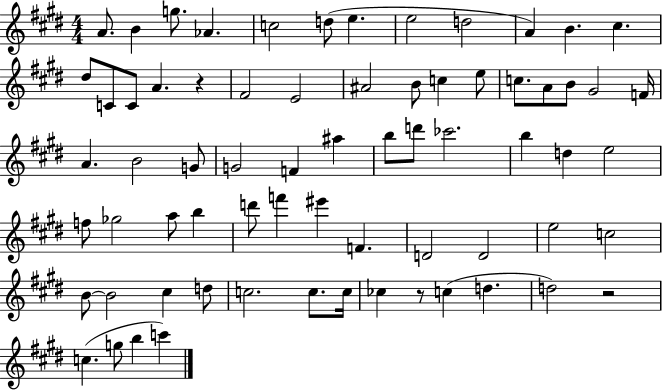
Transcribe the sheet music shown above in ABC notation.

X:1
T:
M:4/4
L:1/8
K:E
A3/2 B2 =g3/2 _A3 | =c4 (=d e3 | e4 =d4 | A2) B3 c3 |
d =C =C A3 z2 | F4 E4 | ^A4 B =c2 e | =c3/2 A B G4 =F/2 |
A3 B4 =G | =G4 =F2 ^a2 | b =d' _c'6 | b2 =d2 e4 |
=f _g4 a b2 | =d' =f'2 ^e'2 =F3 | =D4 =D4 | e4 =c4 |
B- B4 c2 =d | =c6 =c3/2 =c/2 | _c2 z (=c2 =d3 | =d4) z4 |
(=c3 =g b2 =c'2) |]